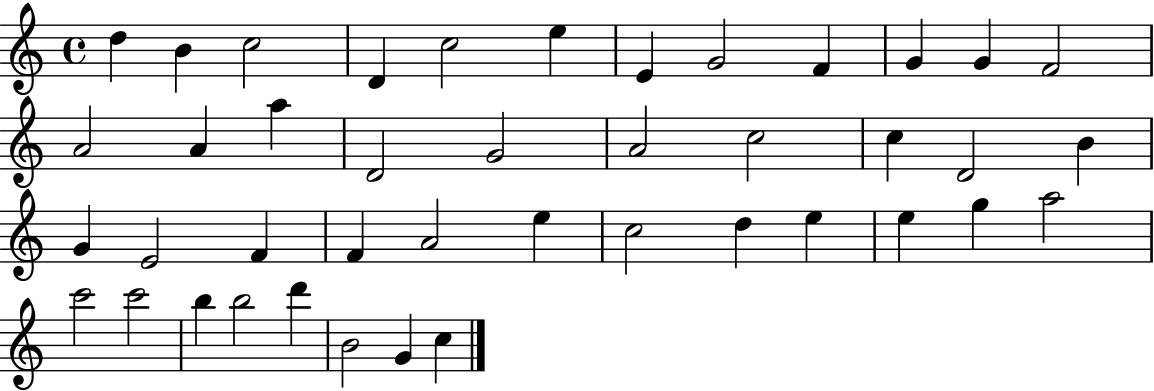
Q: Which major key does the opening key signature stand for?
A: C major